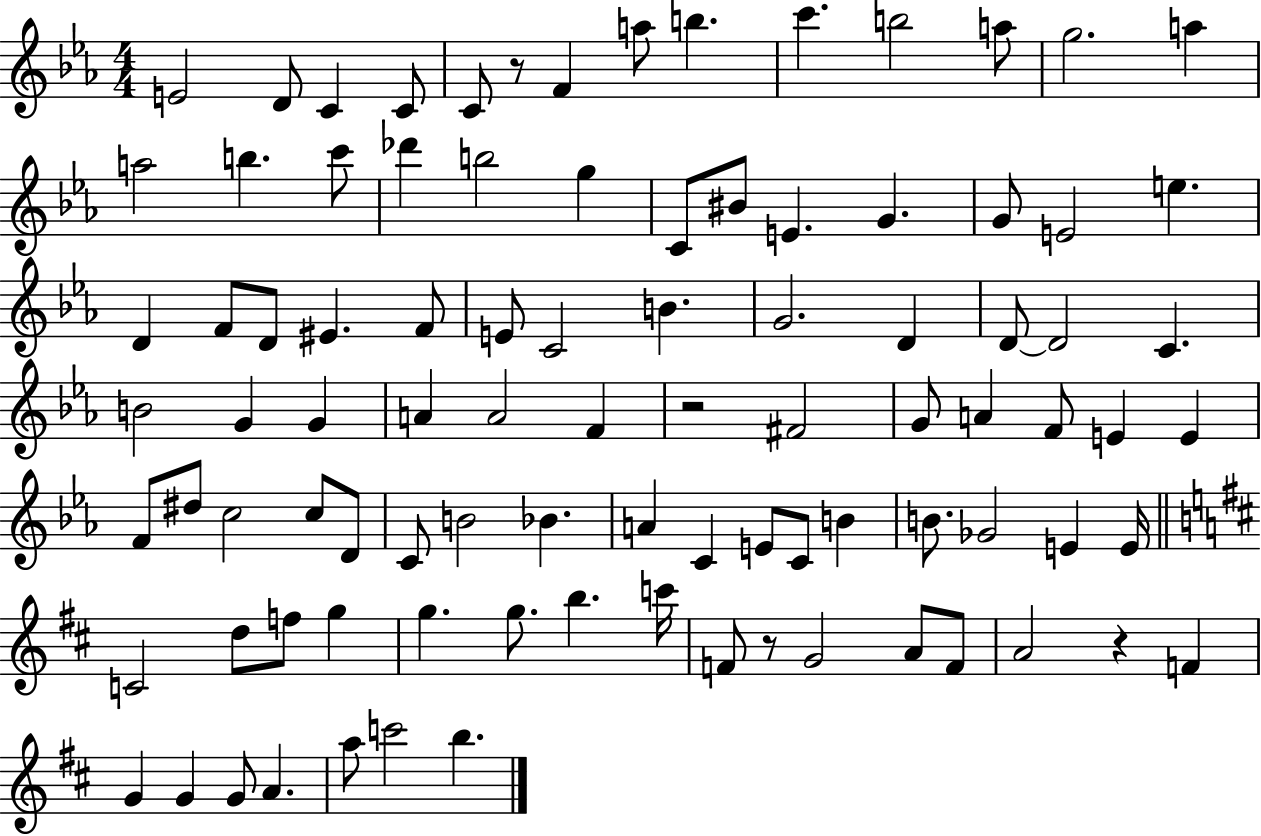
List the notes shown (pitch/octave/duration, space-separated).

E4/h D4/e C4/q C4/e C4/e R/e F4/q A5/e B5/q. C6/q. B5/h A5/e G5/h. A5/q A5/h B5/q. C6/e Db6/q B5/h G5/q C4/e B#4/e E4/q. G4/q. G4/e E4/h E5/q. D4/q F4/e D4/e E#4/q. F4/e E4/e C4/h B4/q. G4/h. D4/q D4/e D4/h C4/q. B4/h G4/q G4/q A4/q A4/h F4/q R/h F#4/h G4/e A4/q F4/e E4/q E4/q F4/e D#5/e C5/h C5/e D4/e C4/e B4/h Bb4/q. A4/q C4/q E4/e C4/e B4/q B4/e. Gb4/h E4/q E4/s C4/h D5/e F5/e G5/q G5/q. G5/e. B5/q. C6/s F4/e R/e G4/h A4/e F4/e A4/h R/q F4/q G4/q G4/q G4/e A4/q. A5/e C6/h B5/q.